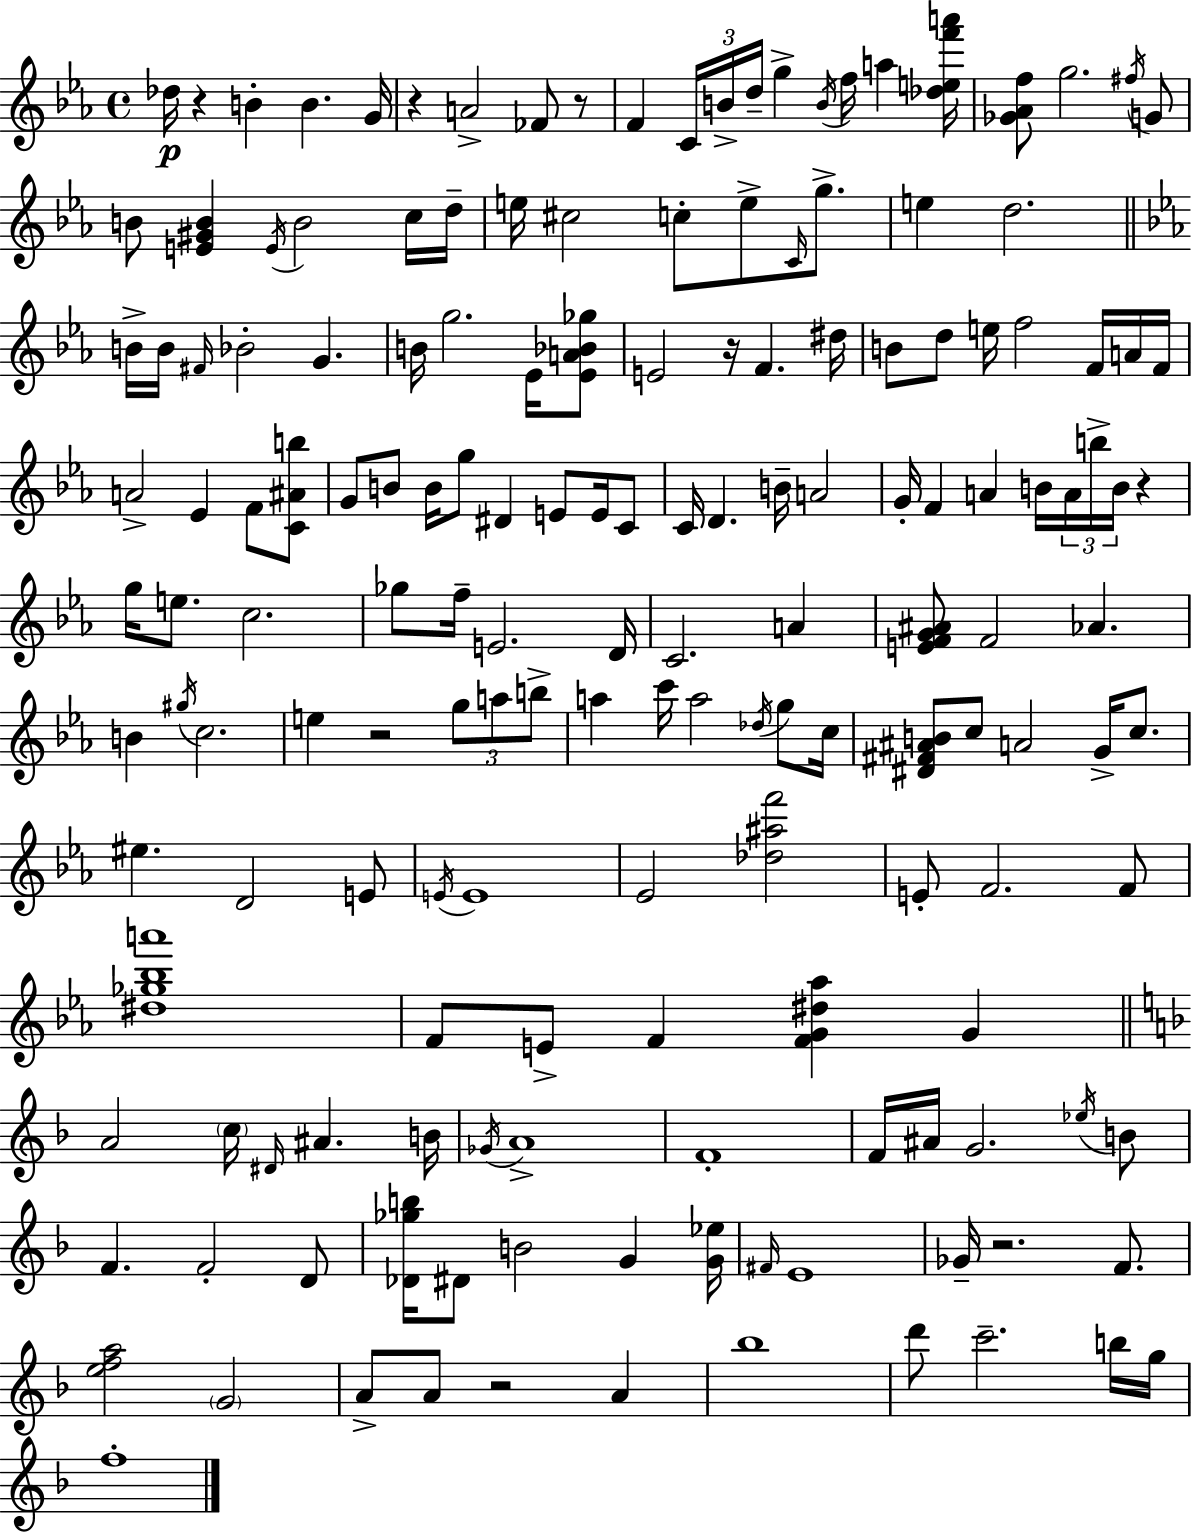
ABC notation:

X:1
T:
M:C
L:1/8
K:Eb
!p!_d/2 z2 .=B2 =B3 G/2 | z2 !accent!=A4 _F z | F2 (3C/2 !accent!=B/2 !tenuto!d/2 !accent!g2 {/=B/2} f/2 =a2 [_d=ef'=a']/2 | [_GAf] =g6 {/^f/2} =G |
=B [=E^G=B]2 {/=E/2} =B4 c/2 !tenuto!d/2 | =e/2 ^c4 .=c !accent!=e {=C/2} !accent!g3/2 | =e2 d6 ||
K:Cm
!accent!=B/2 =B/2 {^F/2} ._B4 G3 | =B/2 g6 E/2 [E=A_B_g] | =E4 z/2 F3 ^d/2 | =B d =e/2 f4 F/2 =A/2 F/2 |
!accent!=A4 E2 F [C^A=b] | G =B =B/2 g ^D2 =E =E/2 C | C/2 D3 !tenuto!=B/2 =A4 | .G/2 F2 =A2 =B/2 (3=A/2 !accent!=b/2 =B/2 z2 |
g/2 =e3/2 c6 | _g !tenuto!f/2 =E6 D/2 | C6 =A2 | [=EFG^A] F4 _A3 |
=B2 {/^g/2} c6 | =e2 z4 (3g =a !accent!=b | =a2 c'/2 =a4 {/_d/2} g c/2 | [^D^F^A=B] c =A4 !accent!G/2 c3/2 |
^e3 D4 =E | {/=E/2} =E8 | E4 [_d^af']4 | .=E F6 F |
[^d_gb=a']8 | F !accent!=E F2 [FG^da]2 G2 ||
K:Dm
A4 c/2 {^D/2} ^A3 =B/2 | {/_G/2} !accent!A8 | .F8 | F/2 ^A/2 G6 {/_e/2} =B |
F3 .F4 D | [_D_g=b]/2 ^D =B4 =G2 [=G_e]/2 | {^F/2} E8 | !tenuto!_G/2 z6 F3/2 |
[efa]4 G4 | !accent!A A z4 A2 | b8 | d' !tenuto!c'6 =b/2 g/2 |
.f8 |]